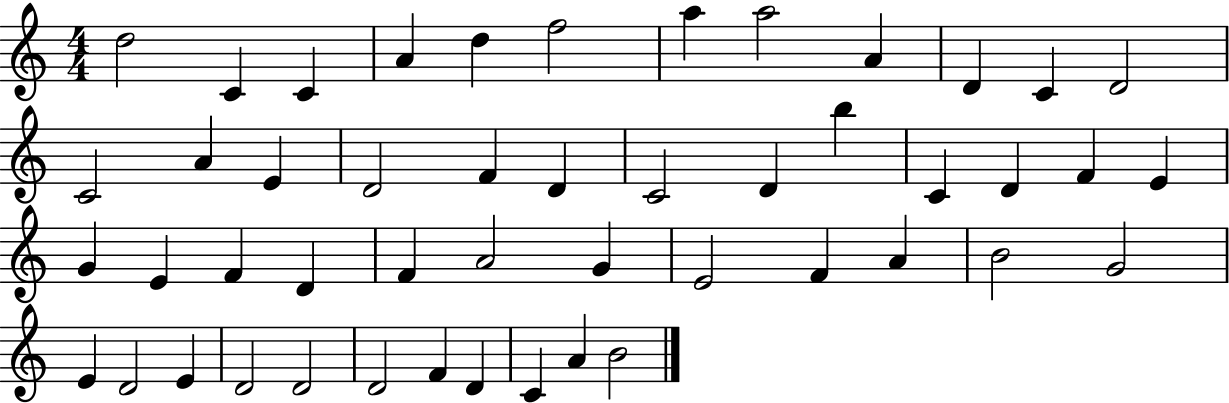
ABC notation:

X:1
T:
M:4/4
L:1/8
K:C
d4 C2 C2 | A2 d2 f4 | a2 a4 A2 | D2 C2 D4 |
C4 A2 E2 | D4 F2 D2 | C4 D2 b2 | C2 D2 F2 E2 |
G2 E2 F2 D2 | F2 A4 G2 | E4 F2 A2 | B4 G4 |
E2 D4 E2 | D4 D4 | D4 F2 D2 | C2 A2 B4 |]